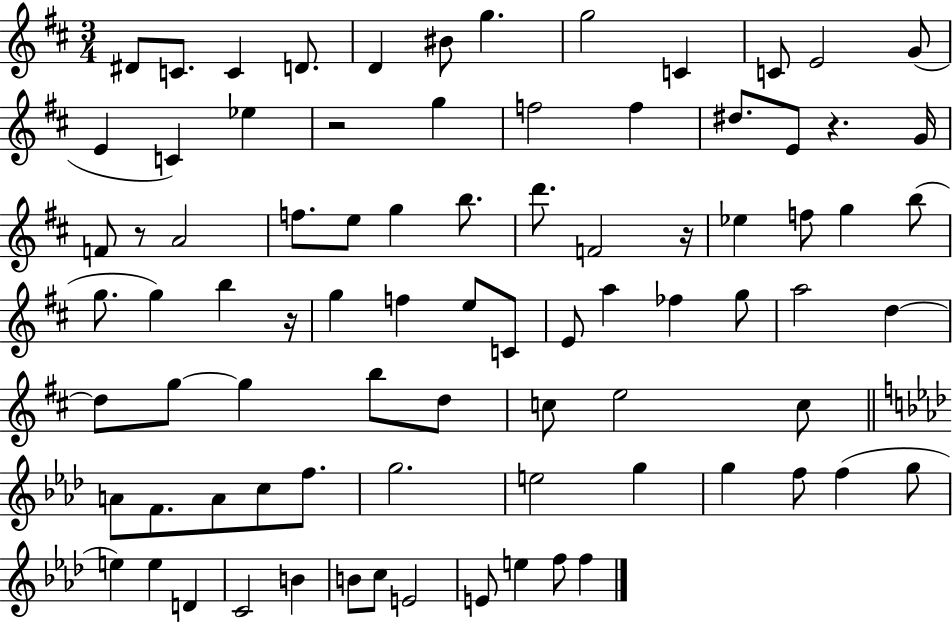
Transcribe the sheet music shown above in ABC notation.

X:1
T:
M:3/4
L:1/8
K:D
^D =C3/2 =C2 =D3/2 | D2 ^B g3 | g4 =C2 | =C E4 (G |
E2 =C2) _e2 | z4 g2 | =f4 =f2 | ^d3/2 E z3 G/2 |
=F z A4 | =f3/2 e g2 b3/2 | d'3/2 =F4 z/2 | _e2 =f g2 (b |
g3/2 g2) b2 z/2 | g2 =f2 e =C | E a2 _f2 g | a4 d2- |
d g- g2 b d | =c e4 =c ||
K:Ab
=A F3/2 =A c f3/2 | g6 | =e4 g2 | g2 f (f2 g |
=e2) =e2 =D2 | C4 =B2 | =B c =E4 | =E =e2 f f2 |]